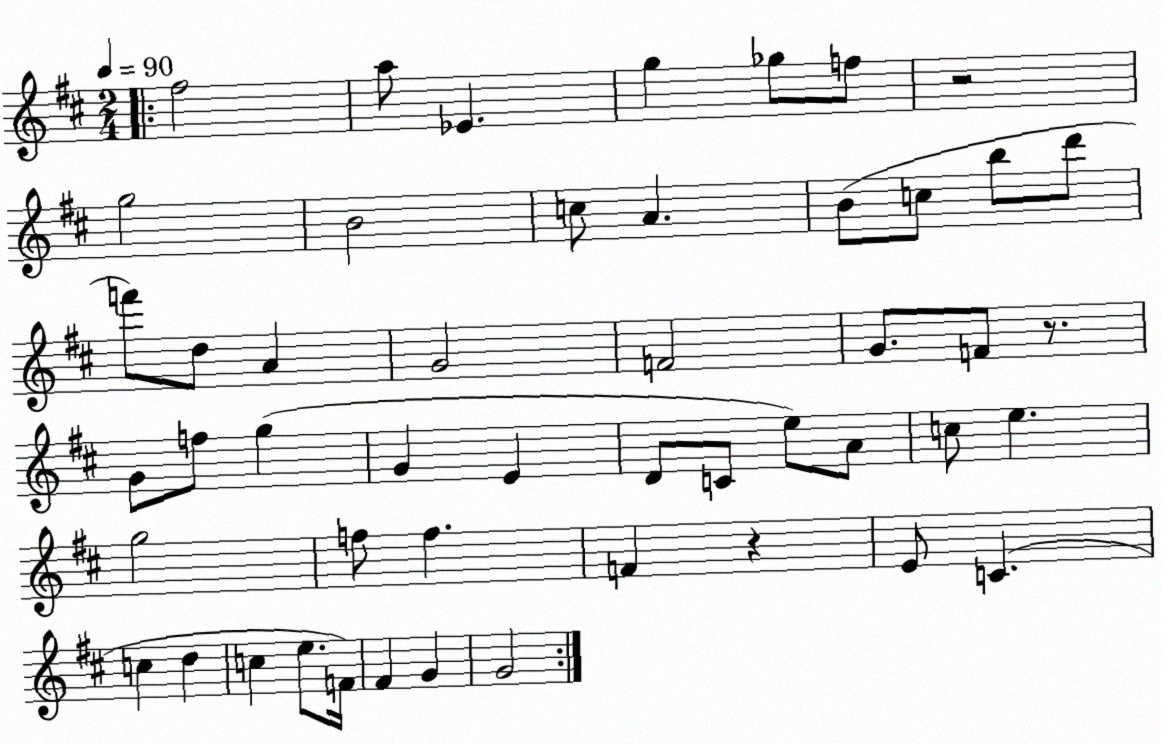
X:1
T:
M:2/4
L:1/8
Q:1/4=90
K:D
|: f4 | a _E3 | g2 _g =f | z4 |
g4 | B4 | =c A3 | (B =c b d' |
=f') d A2 | G4 | =F4 | G3/2 =F z3/2 |
G =f (g2 | G2 E2 | D =C e) A | =c e3 |
g4 | =f =f3 | =F2 z2 | E (=C3 |
=c2 d2 | =c2 e3/2 =F/2) | F2 G2 | G4 :|